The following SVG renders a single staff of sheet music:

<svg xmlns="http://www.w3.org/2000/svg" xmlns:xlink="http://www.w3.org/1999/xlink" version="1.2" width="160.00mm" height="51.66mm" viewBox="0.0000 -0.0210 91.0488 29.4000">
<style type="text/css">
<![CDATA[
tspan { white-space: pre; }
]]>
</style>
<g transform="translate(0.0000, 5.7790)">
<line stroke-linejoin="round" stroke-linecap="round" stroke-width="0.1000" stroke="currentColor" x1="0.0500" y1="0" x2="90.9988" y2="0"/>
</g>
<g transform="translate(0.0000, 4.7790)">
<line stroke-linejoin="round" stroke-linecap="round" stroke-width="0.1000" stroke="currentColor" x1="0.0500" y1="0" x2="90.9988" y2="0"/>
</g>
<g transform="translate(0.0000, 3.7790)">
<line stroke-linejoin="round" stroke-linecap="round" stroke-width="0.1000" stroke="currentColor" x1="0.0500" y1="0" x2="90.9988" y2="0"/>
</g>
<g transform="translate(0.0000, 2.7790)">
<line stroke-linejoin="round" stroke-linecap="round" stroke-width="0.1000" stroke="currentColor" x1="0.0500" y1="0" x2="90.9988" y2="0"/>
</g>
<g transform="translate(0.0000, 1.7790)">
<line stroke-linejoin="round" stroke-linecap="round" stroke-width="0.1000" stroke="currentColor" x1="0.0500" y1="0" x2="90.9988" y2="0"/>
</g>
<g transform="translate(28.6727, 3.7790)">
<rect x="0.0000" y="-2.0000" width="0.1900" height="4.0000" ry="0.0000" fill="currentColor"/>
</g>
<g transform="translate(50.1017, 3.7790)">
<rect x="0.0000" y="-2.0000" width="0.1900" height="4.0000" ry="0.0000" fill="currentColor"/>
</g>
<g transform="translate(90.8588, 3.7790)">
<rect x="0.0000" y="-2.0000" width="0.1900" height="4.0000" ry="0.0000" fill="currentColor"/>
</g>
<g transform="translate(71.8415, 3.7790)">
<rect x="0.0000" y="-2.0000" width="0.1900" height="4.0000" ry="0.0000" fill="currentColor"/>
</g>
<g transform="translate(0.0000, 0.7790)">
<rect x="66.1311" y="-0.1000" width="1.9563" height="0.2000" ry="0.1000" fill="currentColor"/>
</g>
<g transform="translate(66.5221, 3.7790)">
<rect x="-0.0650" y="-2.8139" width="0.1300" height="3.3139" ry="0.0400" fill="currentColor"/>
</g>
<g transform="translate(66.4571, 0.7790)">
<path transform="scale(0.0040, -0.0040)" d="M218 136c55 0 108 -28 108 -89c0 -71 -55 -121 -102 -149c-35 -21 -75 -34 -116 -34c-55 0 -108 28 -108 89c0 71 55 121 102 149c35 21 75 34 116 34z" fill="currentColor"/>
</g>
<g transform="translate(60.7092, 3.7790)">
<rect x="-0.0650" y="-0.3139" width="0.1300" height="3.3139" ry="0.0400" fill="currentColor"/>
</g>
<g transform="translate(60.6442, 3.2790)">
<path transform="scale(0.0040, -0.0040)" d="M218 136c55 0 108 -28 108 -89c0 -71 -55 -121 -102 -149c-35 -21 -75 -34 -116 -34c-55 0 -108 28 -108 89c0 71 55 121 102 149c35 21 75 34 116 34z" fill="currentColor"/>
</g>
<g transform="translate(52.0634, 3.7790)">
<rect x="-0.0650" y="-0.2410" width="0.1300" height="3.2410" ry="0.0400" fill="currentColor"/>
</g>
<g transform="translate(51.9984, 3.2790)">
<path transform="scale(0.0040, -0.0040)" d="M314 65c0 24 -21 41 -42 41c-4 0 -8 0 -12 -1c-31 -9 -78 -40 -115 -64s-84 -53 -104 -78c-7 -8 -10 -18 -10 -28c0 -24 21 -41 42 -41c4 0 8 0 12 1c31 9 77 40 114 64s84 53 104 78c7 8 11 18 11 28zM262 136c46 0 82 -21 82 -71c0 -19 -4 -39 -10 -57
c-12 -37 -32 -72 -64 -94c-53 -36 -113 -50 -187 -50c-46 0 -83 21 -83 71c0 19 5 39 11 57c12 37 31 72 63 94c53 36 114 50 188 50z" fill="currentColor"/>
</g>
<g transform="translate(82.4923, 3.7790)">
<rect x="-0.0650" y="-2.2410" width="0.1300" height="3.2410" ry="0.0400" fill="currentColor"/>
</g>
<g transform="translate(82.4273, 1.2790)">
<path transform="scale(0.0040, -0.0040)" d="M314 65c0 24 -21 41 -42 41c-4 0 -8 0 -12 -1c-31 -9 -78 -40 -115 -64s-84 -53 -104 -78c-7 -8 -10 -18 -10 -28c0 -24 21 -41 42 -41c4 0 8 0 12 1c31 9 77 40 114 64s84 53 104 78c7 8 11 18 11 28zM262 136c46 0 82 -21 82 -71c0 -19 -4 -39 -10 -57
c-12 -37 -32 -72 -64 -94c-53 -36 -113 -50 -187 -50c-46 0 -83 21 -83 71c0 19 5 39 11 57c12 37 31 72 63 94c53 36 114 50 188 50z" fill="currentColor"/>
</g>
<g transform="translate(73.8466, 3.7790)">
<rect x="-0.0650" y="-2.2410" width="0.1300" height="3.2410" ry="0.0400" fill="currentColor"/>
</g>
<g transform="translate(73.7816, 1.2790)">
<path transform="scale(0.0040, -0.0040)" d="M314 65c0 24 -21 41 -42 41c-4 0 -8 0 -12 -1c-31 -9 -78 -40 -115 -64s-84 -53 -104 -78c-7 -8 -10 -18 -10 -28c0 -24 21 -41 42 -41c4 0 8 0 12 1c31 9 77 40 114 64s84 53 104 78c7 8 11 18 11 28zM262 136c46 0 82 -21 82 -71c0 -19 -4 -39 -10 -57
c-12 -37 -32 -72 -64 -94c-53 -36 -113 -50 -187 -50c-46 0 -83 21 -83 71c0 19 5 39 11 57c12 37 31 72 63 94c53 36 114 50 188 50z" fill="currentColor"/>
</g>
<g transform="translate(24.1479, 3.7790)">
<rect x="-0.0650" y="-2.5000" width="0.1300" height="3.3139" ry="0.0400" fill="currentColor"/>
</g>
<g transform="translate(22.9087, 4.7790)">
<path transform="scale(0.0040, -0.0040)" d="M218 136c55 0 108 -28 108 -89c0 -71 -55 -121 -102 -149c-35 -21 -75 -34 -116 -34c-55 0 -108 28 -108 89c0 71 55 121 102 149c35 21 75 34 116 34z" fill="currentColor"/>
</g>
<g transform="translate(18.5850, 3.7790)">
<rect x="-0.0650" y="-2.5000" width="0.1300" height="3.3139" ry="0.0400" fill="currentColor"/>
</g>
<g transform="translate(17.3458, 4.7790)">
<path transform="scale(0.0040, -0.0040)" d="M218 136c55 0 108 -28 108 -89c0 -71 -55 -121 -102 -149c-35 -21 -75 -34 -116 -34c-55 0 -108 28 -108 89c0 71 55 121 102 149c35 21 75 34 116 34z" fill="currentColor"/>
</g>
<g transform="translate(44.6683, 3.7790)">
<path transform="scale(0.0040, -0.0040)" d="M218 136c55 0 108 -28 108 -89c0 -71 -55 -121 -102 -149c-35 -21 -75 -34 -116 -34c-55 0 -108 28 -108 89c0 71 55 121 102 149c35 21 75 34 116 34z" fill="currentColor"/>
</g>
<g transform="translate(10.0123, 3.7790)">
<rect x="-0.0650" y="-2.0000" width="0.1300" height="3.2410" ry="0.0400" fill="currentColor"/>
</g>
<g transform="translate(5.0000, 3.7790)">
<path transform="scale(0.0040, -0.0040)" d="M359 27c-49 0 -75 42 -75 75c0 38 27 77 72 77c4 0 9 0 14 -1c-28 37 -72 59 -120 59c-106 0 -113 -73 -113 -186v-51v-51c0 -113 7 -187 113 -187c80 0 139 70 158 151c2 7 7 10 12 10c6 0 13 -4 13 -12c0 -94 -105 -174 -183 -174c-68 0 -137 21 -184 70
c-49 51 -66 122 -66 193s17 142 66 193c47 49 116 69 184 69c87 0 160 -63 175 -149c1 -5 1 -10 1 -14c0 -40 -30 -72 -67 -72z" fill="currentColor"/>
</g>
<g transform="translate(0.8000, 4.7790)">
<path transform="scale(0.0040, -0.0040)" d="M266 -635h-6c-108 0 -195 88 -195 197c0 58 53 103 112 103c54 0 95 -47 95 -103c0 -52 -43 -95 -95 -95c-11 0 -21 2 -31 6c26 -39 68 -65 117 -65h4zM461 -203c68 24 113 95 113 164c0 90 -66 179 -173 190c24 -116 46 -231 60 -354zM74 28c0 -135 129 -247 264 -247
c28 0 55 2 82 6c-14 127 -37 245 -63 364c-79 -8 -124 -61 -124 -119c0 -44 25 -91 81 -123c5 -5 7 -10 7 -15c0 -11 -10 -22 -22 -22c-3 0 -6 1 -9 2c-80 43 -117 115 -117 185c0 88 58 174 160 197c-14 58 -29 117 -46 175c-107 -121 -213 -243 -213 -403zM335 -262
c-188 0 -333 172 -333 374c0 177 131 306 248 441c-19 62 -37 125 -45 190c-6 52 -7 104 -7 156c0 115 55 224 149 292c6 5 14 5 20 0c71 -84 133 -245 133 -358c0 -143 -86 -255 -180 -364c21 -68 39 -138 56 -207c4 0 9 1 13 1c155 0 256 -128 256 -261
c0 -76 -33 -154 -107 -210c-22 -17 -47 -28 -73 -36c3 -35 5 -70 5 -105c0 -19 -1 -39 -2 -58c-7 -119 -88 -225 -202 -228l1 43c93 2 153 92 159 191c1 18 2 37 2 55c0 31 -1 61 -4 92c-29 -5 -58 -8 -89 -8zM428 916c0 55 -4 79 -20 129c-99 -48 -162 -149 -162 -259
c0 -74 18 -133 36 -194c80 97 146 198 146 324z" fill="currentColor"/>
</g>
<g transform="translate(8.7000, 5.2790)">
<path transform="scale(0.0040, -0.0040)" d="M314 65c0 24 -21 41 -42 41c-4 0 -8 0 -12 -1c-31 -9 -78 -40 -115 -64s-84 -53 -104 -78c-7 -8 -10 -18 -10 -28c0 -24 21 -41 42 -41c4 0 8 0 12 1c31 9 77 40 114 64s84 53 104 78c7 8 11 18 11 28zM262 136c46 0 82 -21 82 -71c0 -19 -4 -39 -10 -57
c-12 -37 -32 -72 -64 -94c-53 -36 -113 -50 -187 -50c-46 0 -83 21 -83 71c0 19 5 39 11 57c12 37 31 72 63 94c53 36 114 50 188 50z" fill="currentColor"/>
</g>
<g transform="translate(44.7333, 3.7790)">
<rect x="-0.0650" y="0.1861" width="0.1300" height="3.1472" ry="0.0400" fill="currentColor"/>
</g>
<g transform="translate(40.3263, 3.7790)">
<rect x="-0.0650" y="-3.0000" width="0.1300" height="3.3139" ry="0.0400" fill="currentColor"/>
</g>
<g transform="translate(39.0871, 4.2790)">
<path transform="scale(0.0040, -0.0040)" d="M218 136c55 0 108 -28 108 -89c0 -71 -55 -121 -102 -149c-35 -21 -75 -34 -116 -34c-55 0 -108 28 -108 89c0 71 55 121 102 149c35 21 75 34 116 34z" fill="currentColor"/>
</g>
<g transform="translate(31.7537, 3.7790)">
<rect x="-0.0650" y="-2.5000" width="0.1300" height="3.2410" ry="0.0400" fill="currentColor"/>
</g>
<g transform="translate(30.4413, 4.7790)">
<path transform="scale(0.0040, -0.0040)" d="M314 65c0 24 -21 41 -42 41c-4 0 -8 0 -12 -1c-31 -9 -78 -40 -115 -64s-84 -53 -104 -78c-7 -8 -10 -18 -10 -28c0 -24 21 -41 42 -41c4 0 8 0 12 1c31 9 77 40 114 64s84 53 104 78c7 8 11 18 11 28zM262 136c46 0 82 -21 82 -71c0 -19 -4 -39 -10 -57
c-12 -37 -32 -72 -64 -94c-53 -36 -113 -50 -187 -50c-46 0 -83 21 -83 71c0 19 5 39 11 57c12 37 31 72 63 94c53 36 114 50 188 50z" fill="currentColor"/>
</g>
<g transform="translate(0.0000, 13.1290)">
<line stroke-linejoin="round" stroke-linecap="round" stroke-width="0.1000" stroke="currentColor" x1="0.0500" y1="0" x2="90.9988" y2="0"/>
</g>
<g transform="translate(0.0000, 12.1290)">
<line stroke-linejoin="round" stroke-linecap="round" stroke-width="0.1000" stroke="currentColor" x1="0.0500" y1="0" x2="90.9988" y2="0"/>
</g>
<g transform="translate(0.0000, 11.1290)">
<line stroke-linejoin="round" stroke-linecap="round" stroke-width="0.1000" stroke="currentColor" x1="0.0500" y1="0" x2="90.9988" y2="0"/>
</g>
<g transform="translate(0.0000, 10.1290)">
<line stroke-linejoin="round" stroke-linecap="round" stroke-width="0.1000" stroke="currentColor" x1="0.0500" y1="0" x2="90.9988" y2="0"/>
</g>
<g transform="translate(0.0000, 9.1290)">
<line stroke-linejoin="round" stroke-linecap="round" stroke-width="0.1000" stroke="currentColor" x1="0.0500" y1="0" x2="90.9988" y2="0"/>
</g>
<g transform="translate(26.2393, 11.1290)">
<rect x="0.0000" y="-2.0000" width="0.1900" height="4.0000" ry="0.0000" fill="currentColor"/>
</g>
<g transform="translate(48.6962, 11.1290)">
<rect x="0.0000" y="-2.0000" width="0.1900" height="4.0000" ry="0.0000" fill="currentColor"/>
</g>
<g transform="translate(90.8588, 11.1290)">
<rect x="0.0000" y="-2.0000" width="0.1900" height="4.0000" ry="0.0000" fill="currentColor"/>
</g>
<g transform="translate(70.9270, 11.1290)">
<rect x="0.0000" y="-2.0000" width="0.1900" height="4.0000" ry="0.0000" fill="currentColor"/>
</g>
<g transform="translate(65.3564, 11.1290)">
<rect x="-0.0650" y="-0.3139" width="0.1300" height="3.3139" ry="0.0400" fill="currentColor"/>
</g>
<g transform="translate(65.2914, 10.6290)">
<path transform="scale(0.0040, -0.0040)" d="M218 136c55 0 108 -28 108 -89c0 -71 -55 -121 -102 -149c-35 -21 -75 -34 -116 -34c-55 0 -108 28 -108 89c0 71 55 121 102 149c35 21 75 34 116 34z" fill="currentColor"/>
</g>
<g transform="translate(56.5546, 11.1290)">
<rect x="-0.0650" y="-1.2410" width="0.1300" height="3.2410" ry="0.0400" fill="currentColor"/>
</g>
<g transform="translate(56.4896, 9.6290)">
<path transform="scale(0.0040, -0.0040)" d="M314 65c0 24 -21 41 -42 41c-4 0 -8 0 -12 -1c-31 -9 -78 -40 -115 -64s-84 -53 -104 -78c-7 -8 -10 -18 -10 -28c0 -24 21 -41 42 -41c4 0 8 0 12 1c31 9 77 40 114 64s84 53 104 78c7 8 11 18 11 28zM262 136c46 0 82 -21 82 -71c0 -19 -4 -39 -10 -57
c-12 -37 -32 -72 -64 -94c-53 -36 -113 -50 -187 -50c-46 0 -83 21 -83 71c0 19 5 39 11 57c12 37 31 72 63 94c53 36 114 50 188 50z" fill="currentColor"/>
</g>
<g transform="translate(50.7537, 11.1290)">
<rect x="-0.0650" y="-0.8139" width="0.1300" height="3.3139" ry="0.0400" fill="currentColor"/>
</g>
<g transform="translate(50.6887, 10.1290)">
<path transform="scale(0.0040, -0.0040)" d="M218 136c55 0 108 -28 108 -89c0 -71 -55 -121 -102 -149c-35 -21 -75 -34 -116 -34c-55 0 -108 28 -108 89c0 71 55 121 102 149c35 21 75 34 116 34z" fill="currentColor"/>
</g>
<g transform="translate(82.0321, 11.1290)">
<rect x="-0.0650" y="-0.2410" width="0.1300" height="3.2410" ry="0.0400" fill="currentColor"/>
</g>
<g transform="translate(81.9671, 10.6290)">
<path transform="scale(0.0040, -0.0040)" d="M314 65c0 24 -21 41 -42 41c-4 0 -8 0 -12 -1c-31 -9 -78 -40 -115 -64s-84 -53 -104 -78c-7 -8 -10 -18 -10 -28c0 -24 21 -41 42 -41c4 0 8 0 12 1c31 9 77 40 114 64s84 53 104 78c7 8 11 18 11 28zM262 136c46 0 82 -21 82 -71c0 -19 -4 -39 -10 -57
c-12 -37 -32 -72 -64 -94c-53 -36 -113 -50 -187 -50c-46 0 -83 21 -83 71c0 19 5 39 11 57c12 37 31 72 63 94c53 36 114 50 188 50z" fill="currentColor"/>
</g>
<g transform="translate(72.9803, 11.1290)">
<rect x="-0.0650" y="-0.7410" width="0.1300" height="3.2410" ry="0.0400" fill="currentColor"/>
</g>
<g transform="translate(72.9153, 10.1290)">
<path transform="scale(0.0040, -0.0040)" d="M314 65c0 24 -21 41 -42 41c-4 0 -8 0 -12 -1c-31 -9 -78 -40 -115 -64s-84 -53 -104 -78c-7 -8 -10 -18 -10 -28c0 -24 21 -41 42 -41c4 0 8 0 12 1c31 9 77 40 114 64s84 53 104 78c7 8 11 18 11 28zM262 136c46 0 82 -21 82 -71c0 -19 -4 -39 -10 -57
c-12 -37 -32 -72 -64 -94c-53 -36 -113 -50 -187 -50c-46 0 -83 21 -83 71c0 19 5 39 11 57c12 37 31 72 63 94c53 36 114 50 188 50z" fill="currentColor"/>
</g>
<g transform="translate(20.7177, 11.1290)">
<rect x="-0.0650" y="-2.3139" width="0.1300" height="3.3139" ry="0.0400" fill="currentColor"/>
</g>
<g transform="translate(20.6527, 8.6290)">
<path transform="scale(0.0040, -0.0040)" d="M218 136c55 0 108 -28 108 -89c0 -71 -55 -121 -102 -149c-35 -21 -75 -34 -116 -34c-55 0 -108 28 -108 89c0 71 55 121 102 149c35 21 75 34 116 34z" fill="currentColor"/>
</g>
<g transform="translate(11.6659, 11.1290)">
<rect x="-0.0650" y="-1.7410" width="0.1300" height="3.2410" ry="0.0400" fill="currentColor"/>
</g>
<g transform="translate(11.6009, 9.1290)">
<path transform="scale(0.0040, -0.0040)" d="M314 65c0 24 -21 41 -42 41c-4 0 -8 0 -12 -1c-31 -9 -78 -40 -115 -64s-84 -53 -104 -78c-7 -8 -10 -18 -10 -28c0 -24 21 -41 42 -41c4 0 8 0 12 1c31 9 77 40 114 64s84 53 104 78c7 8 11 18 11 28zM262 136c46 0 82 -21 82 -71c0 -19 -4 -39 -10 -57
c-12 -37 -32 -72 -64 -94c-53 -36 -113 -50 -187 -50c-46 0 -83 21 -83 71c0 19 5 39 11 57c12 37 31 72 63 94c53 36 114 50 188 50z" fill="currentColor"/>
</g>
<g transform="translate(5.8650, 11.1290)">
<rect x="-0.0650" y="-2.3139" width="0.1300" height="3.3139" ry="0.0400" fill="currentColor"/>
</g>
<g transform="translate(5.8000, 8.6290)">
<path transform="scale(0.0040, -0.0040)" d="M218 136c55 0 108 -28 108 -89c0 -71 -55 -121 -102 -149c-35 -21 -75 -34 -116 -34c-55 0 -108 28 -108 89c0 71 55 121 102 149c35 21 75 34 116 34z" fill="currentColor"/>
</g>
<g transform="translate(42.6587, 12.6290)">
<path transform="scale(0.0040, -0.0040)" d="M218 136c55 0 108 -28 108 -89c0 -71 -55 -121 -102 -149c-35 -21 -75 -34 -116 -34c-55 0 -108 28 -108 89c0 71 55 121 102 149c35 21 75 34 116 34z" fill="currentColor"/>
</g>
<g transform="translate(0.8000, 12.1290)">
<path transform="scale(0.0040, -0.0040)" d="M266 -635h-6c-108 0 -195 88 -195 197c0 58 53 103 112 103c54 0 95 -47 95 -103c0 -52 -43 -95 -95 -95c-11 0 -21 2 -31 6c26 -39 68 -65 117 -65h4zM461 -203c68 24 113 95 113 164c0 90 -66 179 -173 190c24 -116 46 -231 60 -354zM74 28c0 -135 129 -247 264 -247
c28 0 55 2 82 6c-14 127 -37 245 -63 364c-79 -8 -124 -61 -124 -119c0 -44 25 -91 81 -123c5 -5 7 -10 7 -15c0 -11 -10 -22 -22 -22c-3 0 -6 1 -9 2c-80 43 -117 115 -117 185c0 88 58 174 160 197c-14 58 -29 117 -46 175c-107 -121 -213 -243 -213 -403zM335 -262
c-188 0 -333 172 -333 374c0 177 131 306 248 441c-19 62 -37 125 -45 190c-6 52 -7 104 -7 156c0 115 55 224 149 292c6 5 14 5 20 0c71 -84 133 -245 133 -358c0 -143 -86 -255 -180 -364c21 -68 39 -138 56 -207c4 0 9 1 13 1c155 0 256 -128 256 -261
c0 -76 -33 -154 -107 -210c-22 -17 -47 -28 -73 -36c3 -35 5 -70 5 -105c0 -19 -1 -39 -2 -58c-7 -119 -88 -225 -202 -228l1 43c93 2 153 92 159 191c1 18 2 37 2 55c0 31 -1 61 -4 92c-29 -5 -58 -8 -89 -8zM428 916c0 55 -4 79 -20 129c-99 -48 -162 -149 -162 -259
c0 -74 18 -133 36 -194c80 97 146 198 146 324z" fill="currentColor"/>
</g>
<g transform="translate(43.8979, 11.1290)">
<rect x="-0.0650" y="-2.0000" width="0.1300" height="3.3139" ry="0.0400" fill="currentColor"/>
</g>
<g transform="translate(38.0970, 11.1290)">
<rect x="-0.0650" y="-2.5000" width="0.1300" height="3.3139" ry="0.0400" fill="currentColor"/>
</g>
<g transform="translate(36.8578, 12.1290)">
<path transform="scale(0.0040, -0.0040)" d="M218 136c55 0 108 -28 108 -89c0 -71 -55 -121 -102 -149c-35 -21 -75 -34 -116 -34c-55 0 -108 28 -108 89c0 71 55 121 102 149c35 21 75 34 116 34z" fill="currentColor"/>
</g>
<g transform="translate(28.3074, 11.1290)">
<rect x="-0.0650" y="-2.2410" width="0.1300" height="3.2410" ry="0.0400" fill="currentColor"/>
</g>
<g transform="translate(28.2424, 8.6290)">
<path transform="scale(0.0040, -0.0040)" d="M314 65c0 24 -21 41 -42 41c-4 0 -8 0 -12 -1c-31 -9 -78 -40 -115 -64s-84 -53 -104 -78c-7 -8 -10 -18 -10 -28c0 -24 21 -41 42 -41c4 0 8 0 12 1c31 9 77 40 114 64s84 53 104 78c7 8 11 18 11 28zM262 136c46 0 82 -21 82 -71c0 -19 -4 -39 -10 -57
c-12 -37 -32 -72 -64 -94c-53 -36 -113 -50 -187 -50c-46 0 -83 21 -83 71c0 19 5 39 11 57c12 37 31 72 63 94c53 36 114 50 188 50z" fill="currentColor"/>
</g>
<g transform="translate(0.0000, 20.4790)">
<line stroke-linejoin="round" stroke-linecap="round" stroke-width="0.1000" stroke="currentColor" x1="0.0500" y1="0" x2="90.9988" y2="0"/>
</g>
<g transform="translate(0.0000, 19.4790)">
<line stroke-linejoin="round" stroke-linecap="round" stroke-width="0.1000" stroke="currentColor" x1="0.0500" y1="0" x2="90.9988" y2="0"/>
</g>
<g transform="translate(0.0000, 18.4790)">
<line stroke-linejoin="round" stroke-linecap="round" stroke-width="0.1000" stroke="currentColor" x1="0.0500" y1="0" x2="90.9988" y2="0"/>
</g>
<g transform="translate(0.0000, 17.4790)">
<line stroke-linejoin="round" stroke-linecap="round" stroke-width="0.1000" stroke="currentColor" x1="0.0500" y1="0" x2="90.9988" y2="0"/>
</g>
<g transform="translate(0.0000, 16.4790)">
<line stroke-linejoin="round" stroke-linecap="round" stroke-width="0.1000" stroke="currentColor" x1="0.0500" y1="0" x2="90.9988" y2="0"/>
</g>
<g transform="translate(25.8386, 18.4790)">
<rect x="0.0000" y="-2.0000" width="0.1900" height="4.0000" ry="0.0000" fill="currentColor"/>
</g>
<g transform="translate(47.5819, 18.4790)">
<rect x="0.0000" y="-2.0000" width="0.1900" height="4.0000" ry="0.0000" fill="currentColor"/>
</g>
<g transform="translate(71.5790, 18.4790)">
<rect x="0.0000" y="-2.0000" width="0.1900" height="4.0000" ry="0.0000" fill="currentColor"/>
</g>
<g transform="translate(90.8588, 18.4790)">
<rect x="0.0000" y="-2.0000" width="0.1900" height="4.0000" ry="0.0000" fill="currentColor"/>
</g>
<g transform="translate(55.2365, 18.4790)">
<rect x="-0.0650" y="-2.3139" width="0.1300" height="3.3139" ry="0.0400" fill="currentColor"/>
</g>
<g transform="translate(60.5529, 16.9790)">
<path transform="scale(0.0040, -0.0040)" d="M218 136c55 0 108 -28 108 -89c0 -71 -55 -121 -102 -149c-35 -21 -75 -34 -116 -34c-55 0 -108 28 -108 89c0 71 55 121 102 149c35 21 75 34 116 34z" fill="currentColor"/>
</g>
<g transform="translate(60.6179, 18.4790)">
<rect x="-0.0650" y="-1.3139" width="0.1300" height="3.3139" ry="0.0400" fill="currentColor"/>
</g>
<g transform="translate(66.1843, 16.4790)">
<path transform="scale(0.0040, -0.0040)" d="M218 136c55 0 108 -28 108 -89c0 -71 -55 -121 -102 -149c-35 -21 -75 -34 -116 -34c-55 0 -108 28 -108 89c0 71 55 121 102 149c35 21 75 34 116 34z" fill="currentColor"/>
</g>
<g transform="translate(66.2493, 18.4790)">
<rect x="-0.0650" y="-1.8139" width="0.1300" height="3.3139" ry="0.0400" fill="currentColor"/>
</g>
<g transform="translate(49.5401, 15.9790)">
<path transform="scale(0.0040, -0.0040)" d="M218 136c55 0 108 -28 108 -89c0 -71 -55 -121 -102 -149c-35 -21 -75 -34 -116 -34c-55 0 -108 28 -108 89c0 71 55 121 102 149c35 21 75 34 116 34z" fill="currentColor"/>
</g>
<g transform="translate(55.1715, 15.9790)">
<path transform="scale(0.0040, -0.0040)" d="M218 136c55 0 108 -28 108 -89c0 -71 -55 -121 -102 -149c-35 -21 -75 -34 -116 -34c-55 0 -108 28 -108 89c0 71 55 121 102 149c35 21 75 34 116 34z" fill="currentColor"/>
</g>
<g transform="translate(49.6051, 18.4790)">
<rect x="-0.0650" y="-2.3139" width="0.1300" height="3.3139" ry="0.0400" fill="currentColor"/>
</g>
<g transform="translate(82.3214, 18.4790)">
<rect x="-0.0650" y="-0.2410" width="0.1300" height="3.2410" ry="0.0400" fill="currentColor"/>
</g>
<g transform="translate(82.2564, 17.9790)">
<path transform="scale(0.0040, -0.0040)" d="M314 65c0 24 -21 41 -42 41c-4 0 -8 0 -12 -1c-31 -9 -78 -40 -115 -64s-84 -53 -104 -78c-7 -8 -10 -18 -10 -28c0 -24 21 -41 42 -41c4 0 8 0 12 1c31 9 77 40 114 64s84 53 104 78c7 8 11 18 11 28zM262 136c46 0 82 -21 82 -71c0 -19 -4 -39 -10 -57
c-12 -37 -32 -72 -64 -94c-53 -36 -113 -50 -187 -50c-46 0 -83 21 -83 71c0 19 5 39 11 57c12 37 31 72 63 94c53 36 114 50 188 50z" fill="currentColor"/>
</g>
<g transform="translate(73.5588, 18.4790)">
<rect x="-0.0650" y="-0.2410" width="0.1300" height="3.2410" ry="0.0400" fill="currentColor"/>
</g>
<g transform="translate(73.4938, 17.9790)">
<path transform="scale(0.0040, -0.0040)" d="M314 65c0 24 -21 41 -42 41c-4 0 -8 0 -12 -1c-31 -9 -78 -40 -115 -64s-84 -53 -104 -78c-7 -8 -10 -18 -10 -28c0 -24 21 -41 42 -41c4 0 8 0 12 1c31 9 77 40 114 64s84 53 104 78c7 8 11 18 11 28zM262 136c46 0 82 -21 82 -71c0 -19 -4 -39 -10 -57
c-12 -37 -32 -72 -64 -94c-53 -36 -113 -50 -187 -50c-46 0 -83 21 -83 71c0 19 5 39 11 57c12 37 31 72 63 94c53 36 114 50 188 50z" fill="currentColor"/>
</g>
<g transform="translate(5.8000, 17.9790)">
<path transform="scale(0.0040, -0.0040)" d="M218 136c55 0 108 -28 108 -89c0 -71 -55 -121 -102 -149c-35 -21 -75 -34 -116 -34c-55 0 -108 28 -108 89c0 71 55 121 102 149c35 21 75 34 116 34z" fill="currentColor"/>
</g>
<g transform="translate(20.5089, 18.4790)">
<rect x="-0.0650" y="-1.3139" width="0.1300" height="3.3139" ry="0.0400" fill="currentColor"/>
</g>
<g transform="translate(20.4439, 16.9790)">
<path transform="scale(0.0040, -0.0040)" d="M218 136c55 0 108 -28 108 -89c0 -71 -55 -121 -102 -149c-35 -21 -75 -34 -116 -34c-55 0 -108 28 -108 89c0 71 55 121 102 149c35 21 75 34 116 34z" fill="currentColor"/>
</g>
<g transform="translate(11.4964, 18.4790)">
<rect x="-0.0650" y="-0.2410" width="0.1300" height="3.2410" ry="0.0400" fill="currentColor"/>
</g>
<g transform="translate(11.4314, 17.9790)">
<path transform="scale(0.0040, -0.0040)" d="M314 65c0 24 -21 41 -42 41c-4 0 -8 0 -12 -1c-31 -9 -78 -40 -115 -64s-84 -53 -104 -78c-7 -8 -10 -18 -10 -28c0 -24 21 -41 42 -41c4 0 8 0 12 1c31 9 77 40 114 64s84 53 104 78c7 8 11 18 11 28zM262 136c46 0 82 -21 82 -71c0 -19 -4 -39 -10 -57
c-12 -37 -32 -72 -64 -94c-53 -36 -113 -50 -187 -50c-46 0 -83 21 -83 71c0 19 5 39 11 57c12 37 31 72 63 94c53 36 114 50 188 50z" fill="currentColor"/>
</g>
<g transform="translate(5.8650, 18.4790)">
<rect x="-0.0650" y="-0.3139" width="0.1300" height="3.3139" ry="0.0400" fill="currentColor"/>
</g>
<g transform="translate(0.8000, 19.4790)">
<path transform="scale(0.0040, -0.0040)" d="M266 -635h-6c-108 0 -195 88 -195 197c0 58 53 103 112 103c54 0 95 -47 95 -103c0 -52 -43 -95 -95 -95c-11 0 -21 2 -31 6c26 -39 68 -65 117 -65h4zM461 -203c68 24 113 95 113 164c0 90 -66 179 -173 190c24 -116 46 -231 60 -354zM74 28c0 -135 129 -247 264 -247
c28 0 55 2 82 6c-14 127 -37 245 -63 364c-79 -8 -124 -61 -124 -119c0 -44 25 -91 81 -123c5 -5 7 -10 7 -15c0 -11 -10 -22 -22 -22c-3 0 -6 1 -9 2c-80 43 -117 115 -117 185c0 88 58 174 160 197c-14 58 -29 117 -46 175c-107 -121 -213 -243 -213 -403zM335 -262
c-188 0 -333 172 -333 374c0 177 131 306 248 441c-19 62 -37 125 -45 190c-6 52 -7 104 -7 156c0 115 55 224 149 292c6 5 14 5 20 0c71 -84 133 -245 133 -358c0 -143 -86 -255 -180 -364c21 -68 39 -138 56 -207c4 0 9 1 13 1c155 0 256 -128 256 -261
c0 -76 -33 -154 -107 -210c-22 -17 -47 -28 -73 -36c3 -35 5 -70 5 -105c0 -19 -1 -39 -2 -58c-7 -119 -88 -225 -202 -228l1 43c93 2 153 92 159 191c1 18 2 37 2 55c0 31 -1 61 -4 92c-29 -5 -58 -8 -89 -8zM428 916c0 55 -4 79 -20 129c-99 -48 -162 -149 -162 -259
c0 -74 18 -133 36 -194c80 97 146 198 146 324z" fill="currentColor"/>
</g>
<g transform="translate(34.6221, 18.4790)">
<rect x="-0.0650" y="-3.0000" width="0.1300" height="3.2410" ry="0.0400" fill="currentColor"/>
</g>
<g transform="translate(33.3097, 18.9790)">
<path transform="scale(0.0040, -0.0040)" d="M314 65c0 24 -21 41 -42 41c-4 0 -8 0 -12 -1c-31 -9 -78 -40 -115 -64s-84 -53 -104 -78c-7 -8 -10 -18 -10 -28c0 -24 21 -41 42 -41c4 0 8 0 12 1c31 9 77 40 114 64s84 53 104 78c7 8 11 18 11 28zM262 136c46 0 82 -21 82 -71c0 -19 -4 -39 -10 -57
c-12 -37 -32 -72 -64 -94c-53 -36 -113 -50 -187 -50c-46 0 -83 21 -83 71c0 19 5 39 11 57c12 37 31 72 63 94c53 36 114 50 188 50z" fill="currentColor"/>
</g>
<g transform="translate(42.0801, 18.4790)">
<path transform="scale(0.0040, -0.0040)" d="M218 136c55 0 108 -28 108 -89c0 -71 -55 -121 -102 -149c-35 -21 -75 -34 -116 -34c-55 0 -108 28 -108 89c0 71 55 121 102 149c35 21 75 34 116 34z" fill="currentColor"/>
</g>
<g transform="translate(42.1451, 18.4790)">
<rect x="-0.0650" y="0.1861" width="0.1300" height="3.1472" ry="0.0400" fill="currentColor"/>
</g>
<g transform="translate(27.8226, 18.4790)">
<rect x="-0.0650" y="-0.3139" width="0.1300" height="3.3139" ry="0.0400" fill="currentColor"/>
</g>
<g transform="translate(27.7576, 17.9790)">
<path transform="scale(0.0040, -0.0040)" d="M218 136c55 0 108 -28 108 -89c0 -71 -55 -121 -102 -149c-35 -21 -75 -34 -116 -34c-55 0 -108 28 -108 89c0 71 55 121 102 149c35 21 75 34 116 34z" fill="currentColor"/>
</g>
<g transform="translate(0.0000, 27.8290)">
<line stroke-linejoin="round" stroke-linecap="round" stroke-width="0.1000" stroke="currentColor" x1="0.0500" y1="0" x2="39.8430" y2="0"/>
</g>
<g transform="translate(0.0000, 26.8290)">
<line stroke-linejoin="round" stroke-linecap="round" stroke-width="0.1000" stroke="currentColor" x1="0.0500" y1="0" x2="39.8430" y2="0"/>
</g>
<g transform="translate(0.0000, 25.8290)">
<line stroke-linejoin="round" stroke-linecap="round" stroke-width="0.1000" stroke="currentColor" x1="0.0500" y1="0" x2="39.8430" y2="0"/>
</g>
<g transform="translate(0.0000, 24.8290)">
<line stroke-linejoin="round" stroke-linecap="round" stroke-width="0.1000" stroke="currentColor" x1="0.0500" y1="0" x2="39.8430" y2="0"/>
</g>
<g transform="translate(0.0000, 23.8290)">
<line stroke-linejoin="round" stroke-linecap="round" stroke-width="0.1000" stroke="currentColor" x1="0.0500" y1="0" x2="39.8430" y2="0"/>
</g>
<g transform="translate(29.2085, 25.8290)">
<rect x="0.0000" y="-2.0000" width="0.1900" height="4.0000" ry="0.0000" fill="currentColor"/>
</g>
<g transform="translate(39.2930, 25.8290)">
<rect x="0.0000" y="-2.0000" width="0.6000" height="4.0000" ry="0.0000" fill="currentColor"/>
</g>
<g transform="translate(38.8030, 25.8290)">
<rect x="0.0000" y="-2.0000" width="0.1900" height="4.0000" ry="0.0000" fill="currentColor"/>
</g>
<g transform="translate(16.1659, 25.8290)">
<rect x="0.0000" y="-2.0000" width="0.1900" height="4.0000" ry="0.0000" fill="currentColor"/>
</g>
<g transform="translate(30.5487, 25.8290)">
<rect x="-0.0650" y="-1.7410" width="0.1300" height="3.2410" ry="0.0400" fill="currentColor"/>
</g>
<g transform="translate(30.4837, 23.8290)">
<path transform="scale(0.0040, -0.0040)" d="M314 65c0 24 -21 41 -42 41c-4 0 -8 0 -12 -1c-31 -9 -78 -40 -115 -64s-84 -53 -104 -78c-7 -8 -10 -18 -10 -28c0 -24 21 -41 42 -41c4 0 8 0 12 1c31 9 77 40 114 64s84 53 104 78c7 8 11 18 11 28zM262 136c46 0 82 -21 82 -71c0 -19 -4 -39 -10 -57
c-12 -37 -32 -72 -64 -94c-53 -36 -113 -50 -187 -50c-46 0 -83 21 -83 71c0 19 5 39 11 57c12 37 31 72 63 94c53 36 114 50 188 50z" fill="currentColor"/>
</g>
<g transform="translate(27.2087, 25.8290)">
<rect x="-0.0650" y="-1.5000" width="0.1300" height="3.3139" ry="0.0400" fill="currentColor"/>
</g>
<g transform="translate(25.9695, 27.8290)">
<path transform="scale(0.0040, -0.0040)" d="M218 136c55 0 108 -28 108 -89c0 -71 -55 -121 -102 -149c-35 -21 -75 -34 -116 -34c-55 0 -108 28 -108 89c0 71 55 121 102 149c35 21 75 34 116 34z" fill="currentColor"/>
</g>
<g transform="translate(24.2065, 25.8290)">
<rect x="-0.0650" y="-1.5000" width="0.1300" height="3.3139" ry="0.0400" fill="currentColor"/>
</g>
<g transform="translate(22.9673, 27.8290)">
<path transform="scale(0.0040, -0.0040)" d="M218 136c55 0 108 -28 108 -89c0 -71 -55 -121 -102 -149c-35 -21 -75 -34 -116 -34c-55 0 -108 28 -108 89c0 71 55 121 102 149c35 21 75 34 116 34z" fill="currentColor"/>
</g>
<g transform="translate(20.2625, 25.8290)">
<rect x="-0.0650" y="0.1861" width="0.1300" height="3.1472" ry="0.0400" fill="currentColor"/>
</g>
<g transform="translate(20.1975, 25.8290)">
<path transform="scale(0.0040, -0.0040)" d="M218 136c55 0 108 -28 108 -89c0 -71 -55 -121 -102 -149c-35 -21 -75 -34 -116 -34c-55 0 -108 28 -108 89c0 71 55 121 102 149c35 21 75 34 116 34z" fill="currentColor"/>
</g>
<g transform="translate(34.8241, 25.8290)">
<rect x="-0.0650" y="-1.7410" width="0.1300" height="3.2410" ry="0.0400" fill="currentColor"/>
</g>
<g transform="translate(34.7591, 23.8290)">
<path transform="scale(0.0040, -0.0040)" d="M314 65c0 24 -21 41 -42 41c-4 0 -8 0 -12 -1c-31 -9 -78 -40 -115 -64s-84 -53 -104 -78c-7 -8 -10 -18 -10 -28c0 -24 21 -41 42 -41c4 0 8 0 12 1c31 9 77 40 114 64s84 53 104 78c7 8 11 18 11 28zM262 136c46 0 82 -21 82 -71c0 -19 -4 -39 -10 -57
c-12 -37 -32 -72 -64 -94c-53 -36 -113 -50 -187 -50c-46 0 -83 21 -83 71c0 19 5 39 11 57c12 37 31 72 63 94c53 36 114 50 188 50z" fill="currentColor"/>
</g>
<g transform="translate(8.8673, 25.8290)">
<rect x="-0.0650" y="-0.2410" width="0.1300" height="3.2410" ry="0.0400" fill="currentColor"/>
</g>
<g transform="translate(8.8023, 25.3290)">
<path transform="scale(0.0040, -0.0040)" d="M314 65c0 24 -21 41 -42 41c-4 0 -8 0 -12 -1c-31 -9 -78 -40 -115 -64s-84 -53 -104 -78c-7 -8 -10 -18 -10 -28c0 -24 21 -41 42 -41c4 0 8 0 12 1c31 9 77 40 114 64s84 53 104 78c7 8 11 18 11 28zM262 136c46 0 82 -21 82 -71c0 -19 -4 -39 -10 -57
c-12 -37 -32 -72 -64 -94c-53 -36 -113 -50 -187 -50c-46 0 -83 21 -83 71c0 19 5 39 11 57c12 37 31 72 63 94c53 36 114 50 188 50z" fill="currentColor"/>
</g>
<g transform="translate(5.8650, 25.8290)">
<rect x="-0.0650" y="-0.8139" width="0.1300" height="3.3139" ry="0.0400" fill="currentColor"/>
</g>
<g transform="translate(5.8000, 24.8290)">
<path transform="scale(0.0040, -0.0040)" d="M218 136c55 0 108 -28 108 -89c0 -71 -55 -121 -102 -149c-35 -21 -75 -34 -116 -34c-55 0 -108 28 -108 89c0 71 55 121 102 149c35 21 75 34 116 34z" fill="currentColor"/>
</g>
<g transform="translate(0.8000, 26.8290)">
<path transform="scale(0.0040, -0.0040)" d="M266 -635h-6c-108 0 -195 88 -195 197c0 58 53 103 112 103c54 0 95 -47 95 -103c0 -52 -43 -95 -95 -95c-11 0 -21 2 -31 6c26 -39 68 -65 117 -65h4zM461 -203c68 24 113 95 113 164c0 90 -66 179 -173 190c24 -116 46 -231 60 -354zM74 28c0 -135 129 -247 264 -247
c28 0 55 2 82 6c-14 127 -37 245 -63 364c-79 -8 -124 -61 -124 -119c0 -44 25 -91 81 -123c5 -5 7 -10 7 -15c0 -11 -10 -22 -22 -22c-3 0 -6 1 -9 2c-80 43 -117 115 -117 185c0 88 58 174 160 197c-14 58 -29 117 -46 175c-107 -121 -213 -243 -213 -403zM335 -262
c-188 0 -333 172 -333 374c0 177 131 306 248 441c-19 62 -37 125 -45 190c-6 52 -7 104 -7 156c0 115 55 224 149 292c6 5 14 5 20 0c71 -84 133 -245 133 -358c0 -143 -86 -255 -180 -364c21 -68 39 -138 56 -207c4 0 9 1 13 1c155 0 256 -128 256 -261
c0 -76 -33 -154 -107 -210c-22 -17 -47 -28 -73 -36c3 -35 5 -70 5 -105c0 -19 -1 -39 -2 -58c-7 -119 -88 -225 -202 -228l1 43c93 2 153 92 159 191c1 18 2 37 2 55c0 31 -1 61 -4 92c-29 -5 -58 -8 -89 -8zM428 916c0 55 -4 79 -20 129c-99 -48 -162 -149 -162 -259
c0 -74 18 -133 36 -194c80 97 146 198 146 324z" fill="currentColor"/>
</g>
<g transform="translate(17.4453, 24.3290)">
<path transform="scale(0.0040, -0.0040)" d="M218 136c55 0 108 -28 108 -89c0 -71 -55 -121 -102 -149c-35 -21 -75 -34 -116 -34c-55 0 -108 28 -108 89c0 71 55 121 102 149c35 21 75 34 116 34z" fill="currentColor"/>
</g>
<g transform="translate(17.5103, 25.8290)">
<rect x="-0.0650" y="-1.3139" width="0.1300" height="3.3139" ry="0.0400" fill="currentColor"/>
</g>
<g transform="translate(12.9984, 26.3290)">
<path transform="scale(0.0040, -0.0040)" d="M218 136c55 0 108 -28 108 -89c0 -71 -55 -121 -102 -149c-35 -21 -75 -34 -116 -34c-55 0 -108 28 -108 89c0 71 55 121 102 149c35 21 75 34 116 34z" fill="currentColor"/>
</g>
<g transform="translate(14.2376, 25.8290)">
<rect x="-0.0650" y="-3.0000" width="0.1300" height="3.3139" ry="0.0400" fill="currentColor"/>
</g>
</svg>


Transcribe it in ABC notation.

X:1
T:
M:C
L:1/8
K:C
F4 G2 G2 | G4 A2 B2 | c4 c2 a2 | g4 g4 |
g2 f4 g2 | g4 G2 F2 | d2 e4 c2 | d4 c4 |
c2 c4 e2 | c2 A4 B2 | g2 g2 e2 f2 | c4 c4 |
d2 c4 A2 | e2 B2 E2 E2 | f4 f4 |]